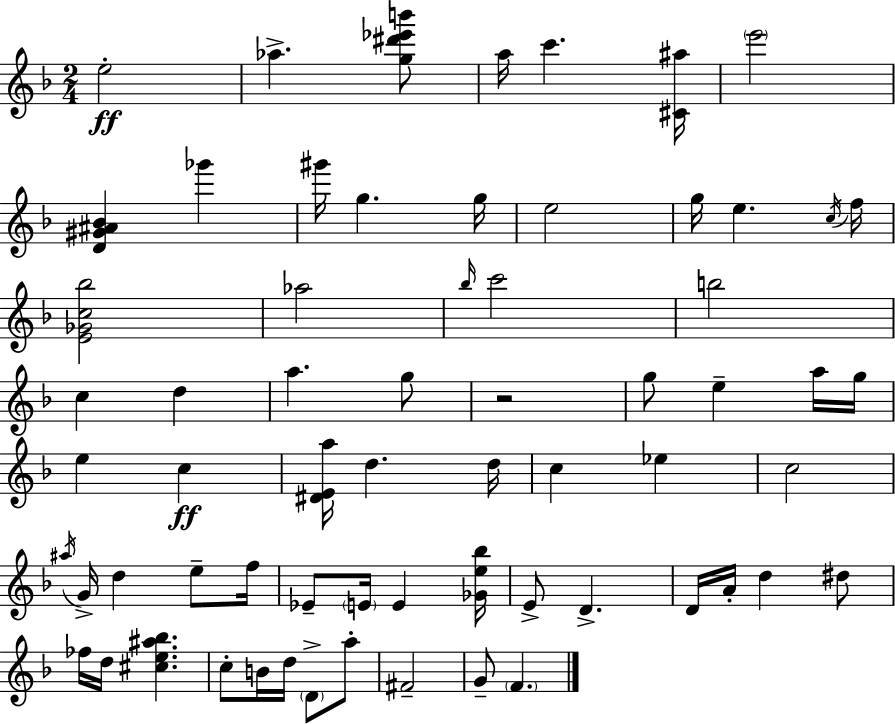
{
  \clef treble
  \numericTimeSignature
  \time 2/4
  \key d \minor
  e''2-.\ff | aes''4.-> <g'' dis''' ees''' b'''>8 | a''16 c'''4. <cis' ais''>16 | \parenthesize e'''2 | \break <d' gis' ais' bes'>4 ges'''4 | gis'''16 g''4. g''16 | e''2 | g''16 e''4. \acciaccatura { c''16 } f''16 | \break <e' ges' c'' bes''>2 | aes''2 | \grace { bes''16 } c'''2 | b''2 | \break c''4 d''4 | a''4. g''8 | r2 | g''8 e''4-- a''16 g''16 | \break e''4 c''4\ff | <dis' e' a''>16 d''4. d''16 | c''4 ees''4 | c''2 | \break \acciaccatura { ais''16 } g'16-> d''4 e''8-- f''16 | ees'8-- \parenthesize e'16 e'4 <ges' e'' bes''>16 | e'8-> d'4.-> | d'16 a'16-. d''4 dis''8 | \break fes''16 d''16 <cis'' e'' ais'' bes''>4. | c''8-. b'16 d''16 \parenthesize d'8-> a''8-. | fis'2-- | g'8-- \parenthesize f'4. | \break \bar "|."
}